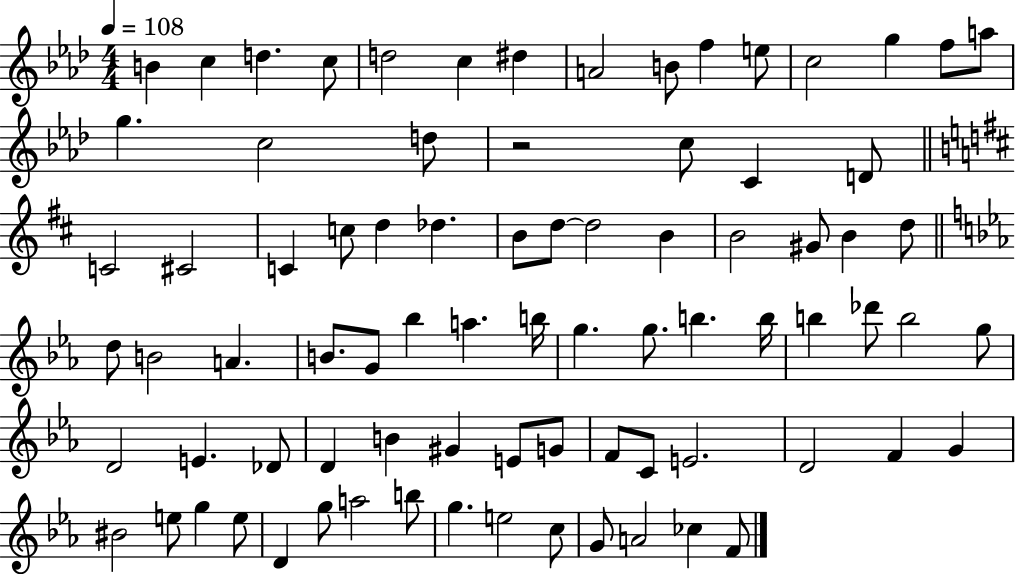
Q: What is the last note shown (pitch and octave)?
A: F4